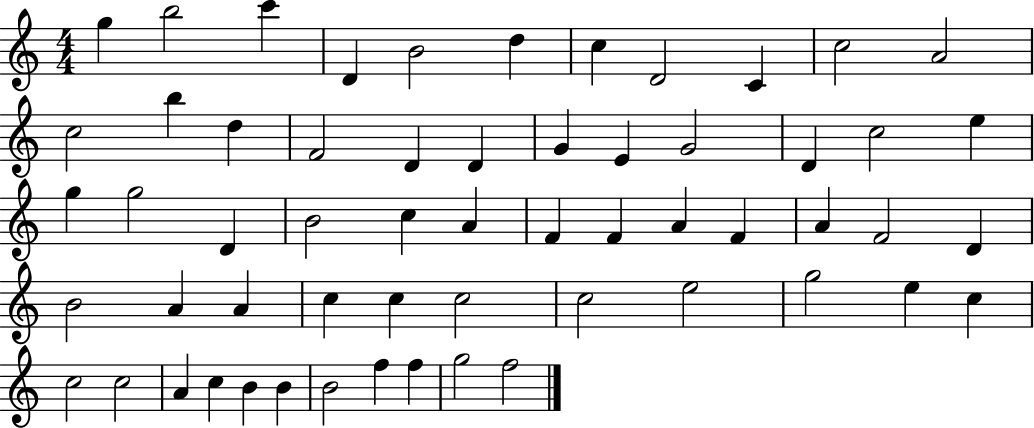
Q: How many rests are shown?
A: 0